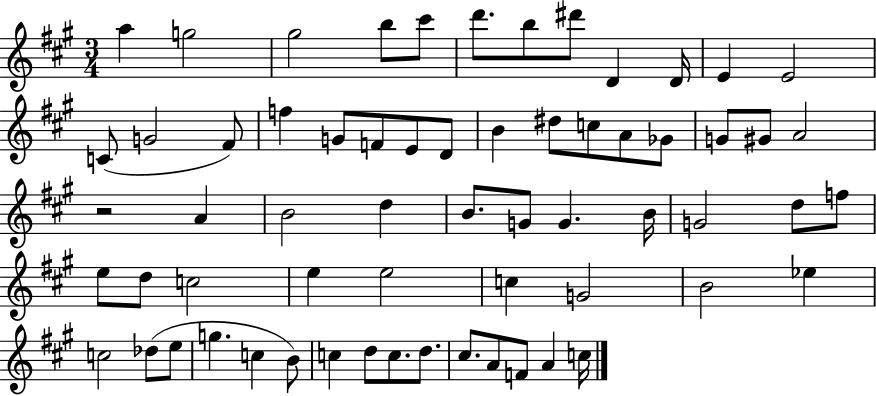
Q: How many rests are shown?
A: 1